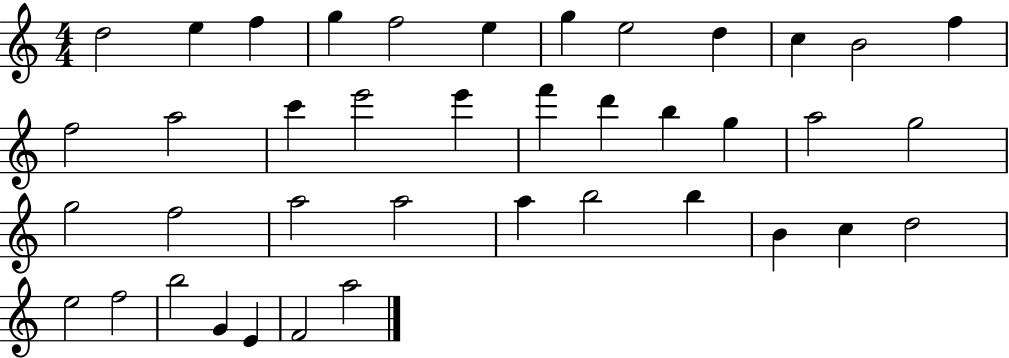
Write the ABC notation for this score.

X:1
T:
M:4/4
L:1/8
K:C
d4 e2 f2 | g2 f4 e2 | g2 e4 d2 | c2 B4 f2 |
f4 a4 | c'2 e'4 e'2 | f'2 d'2 b2 g2 | a4 g4 |
g4 f4 | a4 a4 | a2 b4 b2 | B2 c2 d4 |
e4 f4 | b4 G2 E2 | F4 a4 |]